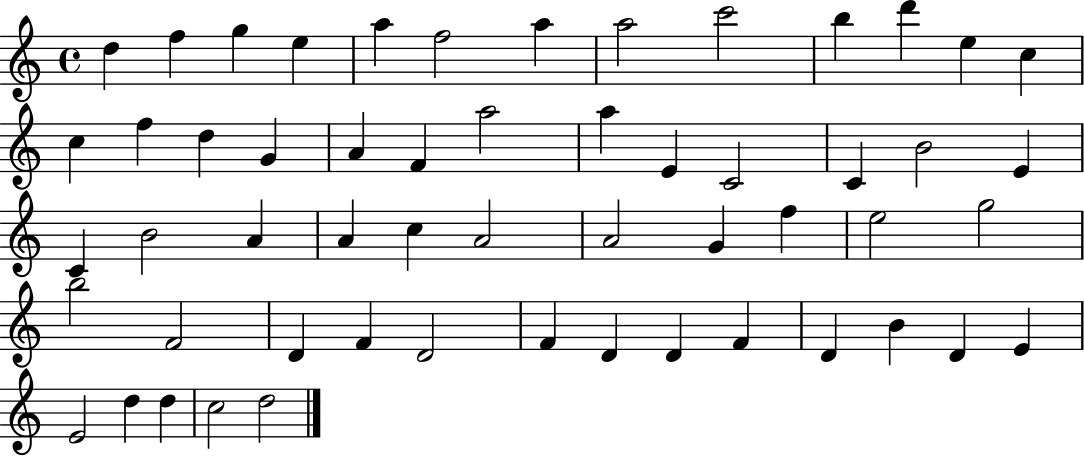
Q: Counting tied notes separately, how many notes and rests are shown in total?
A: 55